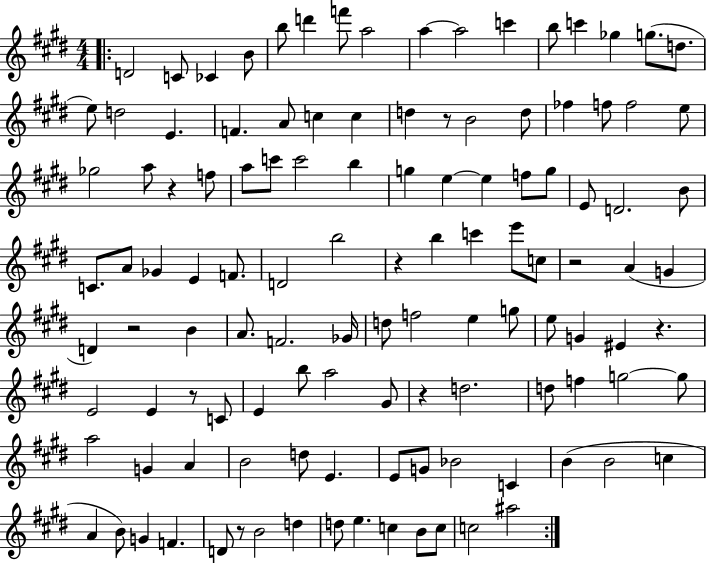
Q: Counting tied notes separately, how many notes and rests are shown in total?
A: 118